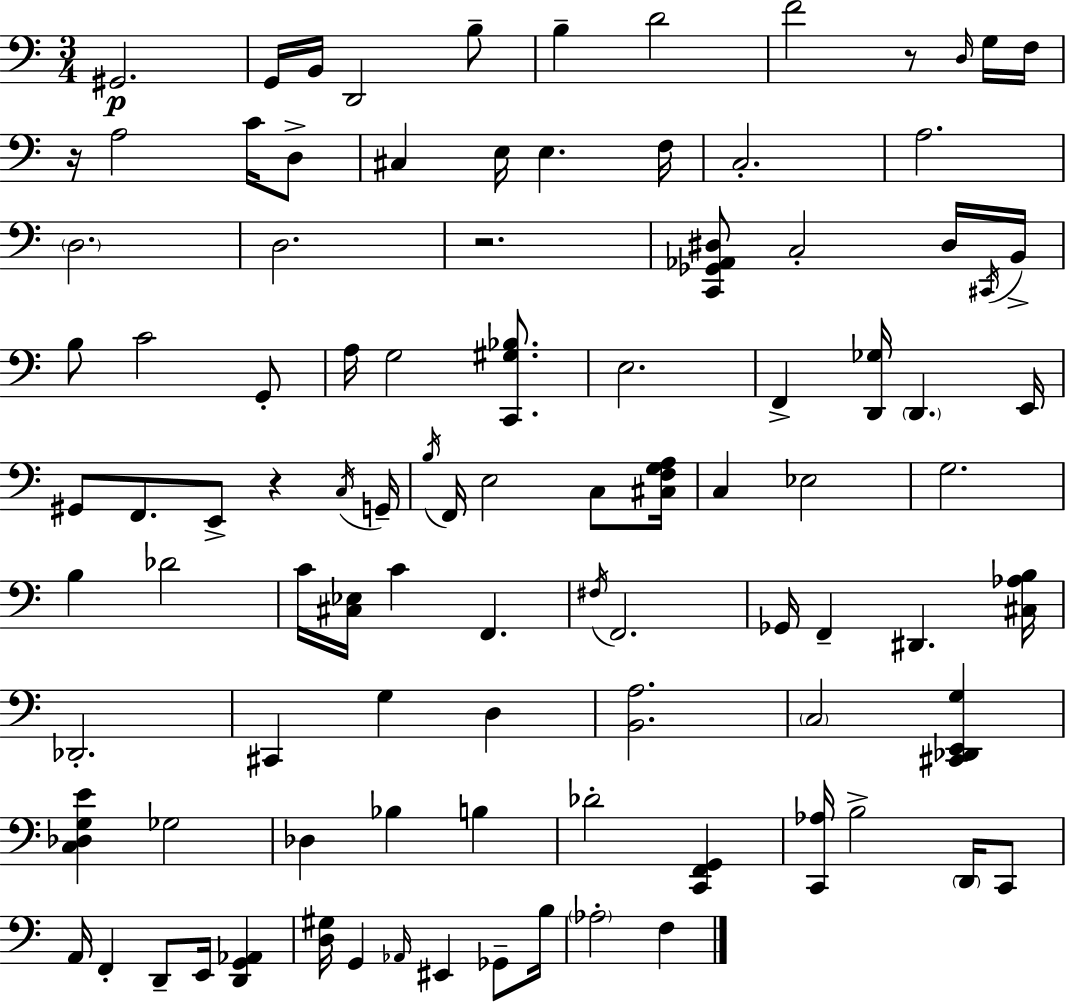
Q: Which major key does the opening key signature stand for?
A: C major